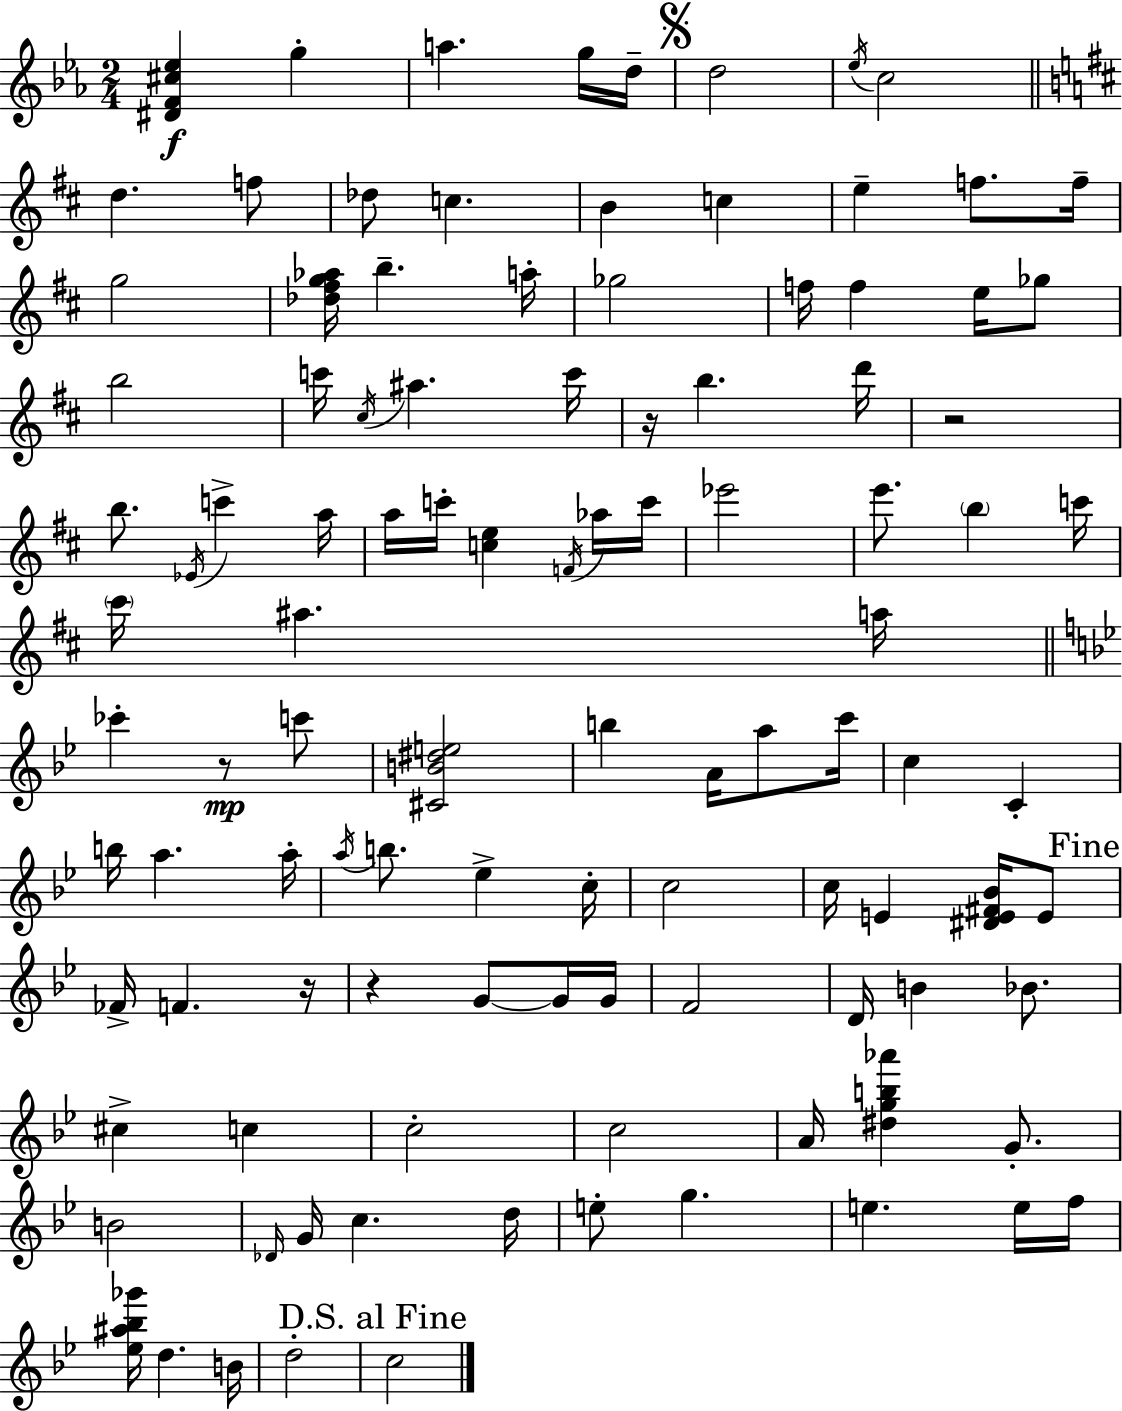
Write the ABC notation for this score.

X:1
T:
M:2/4
L:1/8
K:Eb
!f![^DF^ce]2 .g2 | =a3 g/2 !tenuto!d/2 !segno!| d4 | {/e/2} c4 ||
K:D
d3 =f | _d =c3 | B2 =c2 | !tenuto!e2 =f3/2 !tenuto!=f/2 |
g4 | [_dfg_a]/2 !tenuto!b3 .=a/2 | _g4 | =f/2 =f2 e/2 _g |
b4 | =c'/2 {/^c/2} ^a3 =c'/2 | z/2 b3 d'/2 | z4 |
b3/2 {/_E/2} !accent!=c'2 a/2 | a/2 .=c'/2 [=ce]2 {/=F/2} _a/2 =c'/2 | _e'4 | e'3/2 b2 =c'/2 |
c'/2 ^a3 =a/2 ||
K:Gm
._c'2 !mp!z =c' | [^C=B^d=e]4 | =b2 A/2 a c'/2 | c2 .C2 |
=b/2 a3 .a/2 | {/a/2} =b3/2 !accent!e2 .c/2 | c4 | c/2 =E2 [^D=E^FB]/2 =E "^Fine"|
!accent!_F/2 =F3 z/2 | z2 G- G/2 G/2 | F4 | D/2 =B2 _B3/2 |
!accent!^c2 =c2 | .c4 | c4 | A/2 [^dg=b_a']2 .G3/2 |
=B4 | {_D/2} G/2 c3 =d/2 | .=e g3 | =e3 =e/2 f/2 |
[e^ab_g']/2 d3 =B/2 | .d4 | c4 "^D.S. al Fine"|]